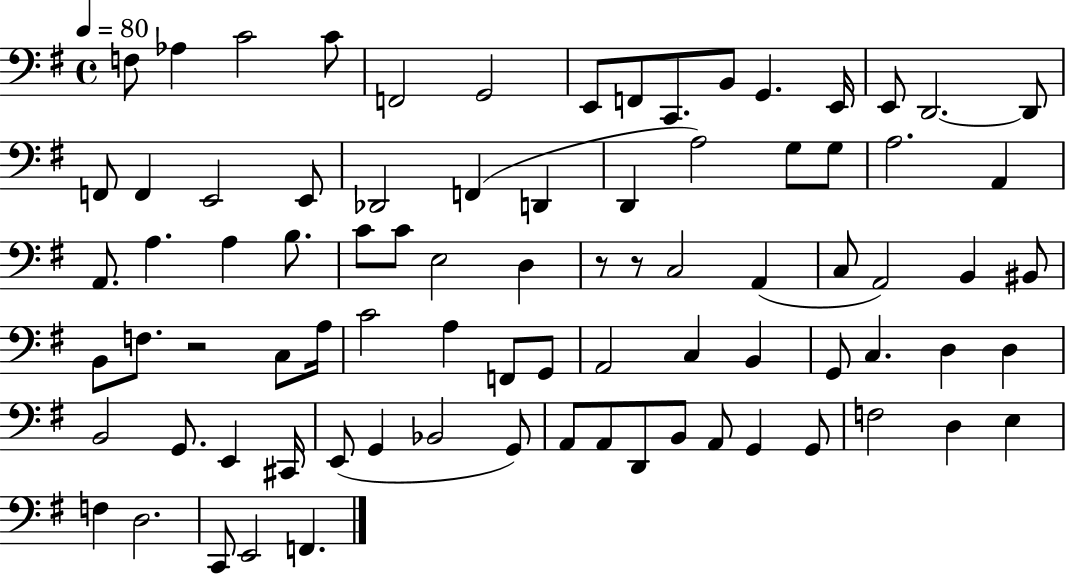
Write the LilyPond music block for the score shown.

{
  \clef bass
  \time 4/4
  \defaultTimeSignature
  \key g \major
  \tempo 4 = 80
  f8 aes4 c'2 c'8 | f,2 g,2 | e,8 f,8 c,8. b,8 g,4. e,16 | e,8 d,2.~ d,8 | \break f,8 f,4 e,2 e,8 | des,2 f,4( d,4 | d,4 a2) g8 g8 | a2. a,4 | \break a,8. a4. a4 b8. | c'8 c'8 e2 d4 | r8 r8 c2 a,4( | c8 a,2) b,4 bis,8 | \break b,8 f8. r2 c8 a16 | c'2 a4 f,8 g,8 | a,2 c4 b,4 | g,8 c4. d4 d4 | \break b,2 g,8. e,4 cis,16 | e,8( g,4 bes,2 g,8) | a,8 a,8 d,8 b,8 a,8 g,4 g,8 | f2 d4 e4 | \break f4 d2. | c,8 e,2 f,4. | \bar "|."
}